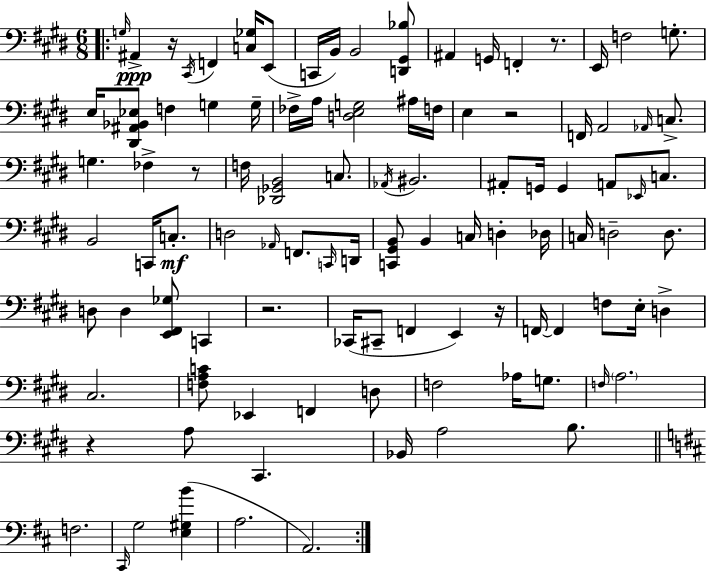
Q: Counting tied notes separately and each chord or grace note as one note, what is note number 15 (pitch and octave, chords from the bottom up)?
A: F3